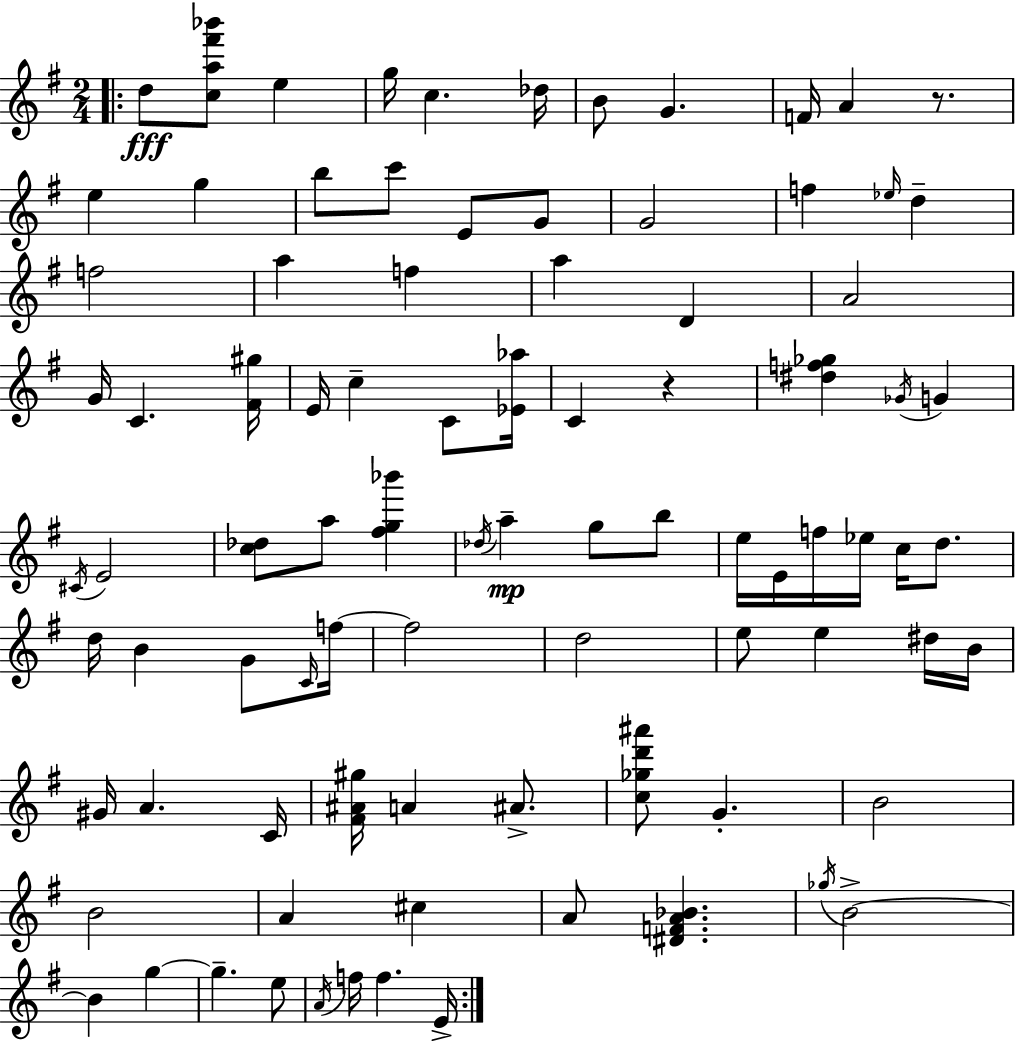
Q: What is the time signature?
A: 2/4